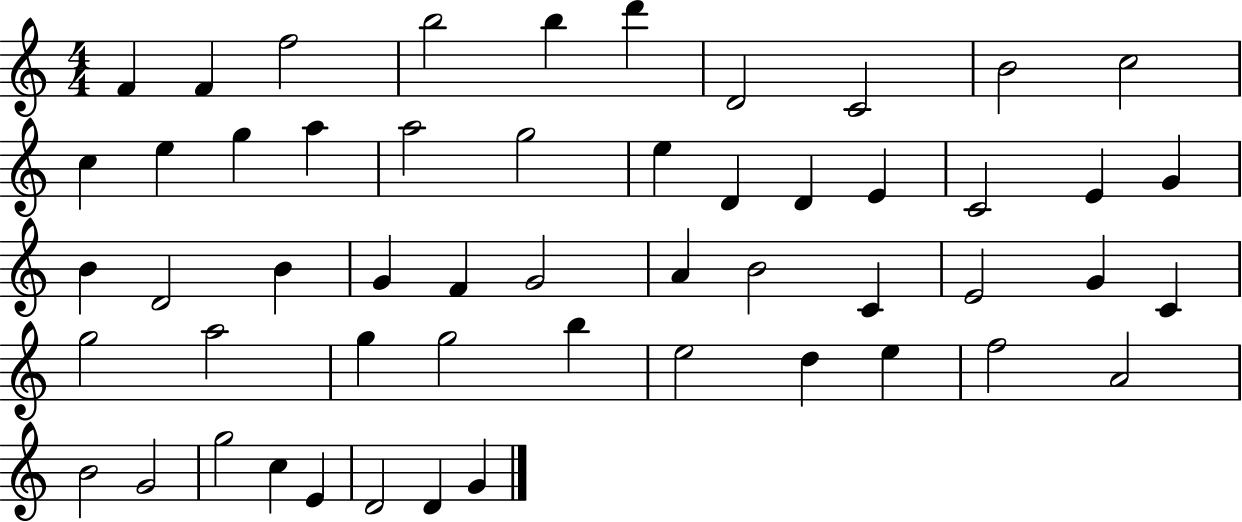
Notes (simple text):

F4/q F4/q F5/h B5/h B5/q D6/q D4/h C4/h B4/h C5/h C5/q E5/q G5/q A5/q A5/h G5/h E5/q D4/q D4/q E4/q C4/h E4/q G4/q B4/q D4/h B4/q G4/q F4/q G4/h A4/q B4/h C4/q E4/h G4/q C4/q G5/h A5/h G5/q G5/h B5/q E5/h D5/q E5/q F5/h A4/h B4/h G4/h G5/h C5/q E4/q D4/h D4/q G4/q